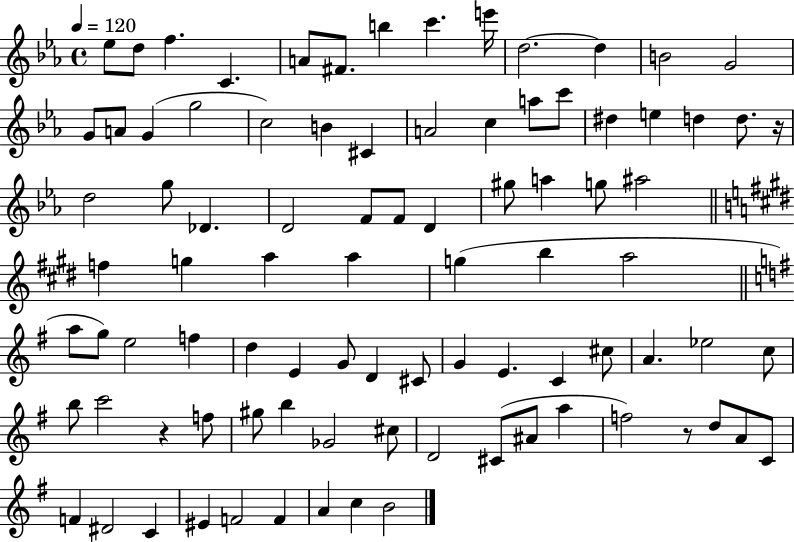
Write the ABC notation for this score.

X:1
T:
M:C
L:1/8
Q:1/4=120
K:Eb
e d f3 C3 | =A ^F3/2 =b2 c'3 =e'/2 | d6- d2 | =B4 G4 |
G =A (G2 g4 | c4) =B2 ^C2 | =A4 c2 =a c' | ^d2 =e2 =d2 =d3/2 z/2 |
d4 g _D3 | D4 F F D2 | ^g =a2 =g ^a4 ||
K:E
=f2 =g2 a2 a2 | (=g2 b2 a4 ||
K:Em
a g) e4 =f2 | d2 E2 G D2 ^C | G2 E3 C2 ^c | A3 _e4 c |
b c'4 z2 =f | ^g b2 _G4 ^c | D4 (^C ^A =a2 | =f4) z d A C |
=F2 ^D4 C2 | ^E2 =F4 =F2 | A2 c2 B4 |]